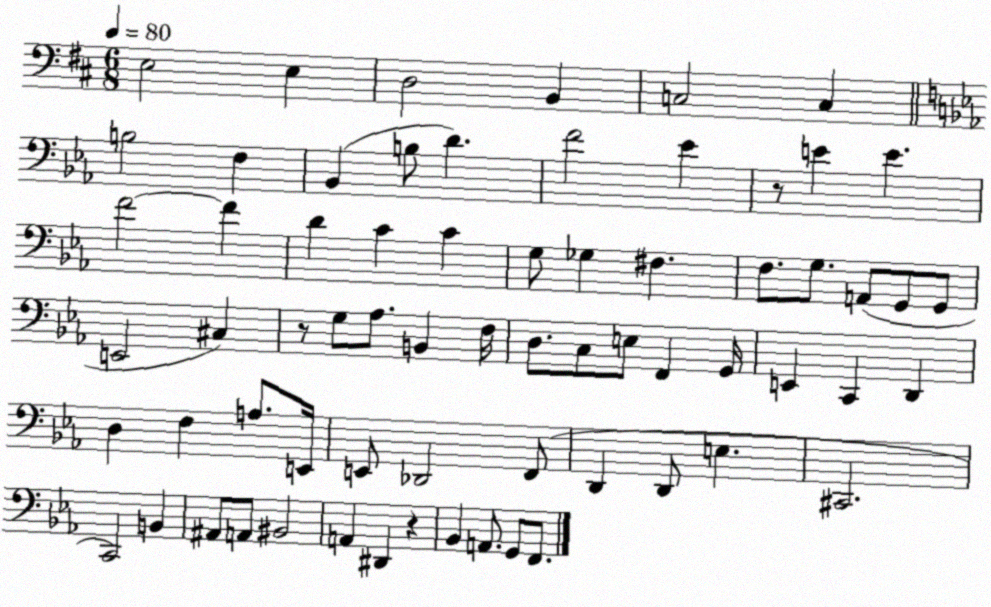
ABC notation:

X:1
T:
M:6/8
L:1/8
Q:1/4=80
K:D clef=bass
E,4 E,2 | D,4 B,,2 | =C,4 =C,2 ||
K:Eb clef=bass
=B,4 F,2 | (B,,2 =B, D3) | F4 E2 | z =E2 =E3 |
F4- F2 | D2 C2 C2 | G, _G,2 ^F,3 | F,3/2 G,3/2 (=A,, G,, G,, |
=E,,4 ^C,2) | z G, A,3/2 =B,,2 F,/2 | D,3/2 C, =E, F,,2 G,,/2 | =E,,2 C,,2 D,,2 |
D,2 F,2 =A,3/2 =E,,/2 | =E,, _D,,4 (F,, | D,,2 D,, =E,3 | ^C,,6 |
C,,4) =B,,2 | ^A,, =A,, ^B,,4 | =A,,2 ^D,,2 z2 | B,,2 =A,,3/2 G,, F,,3/2 |]